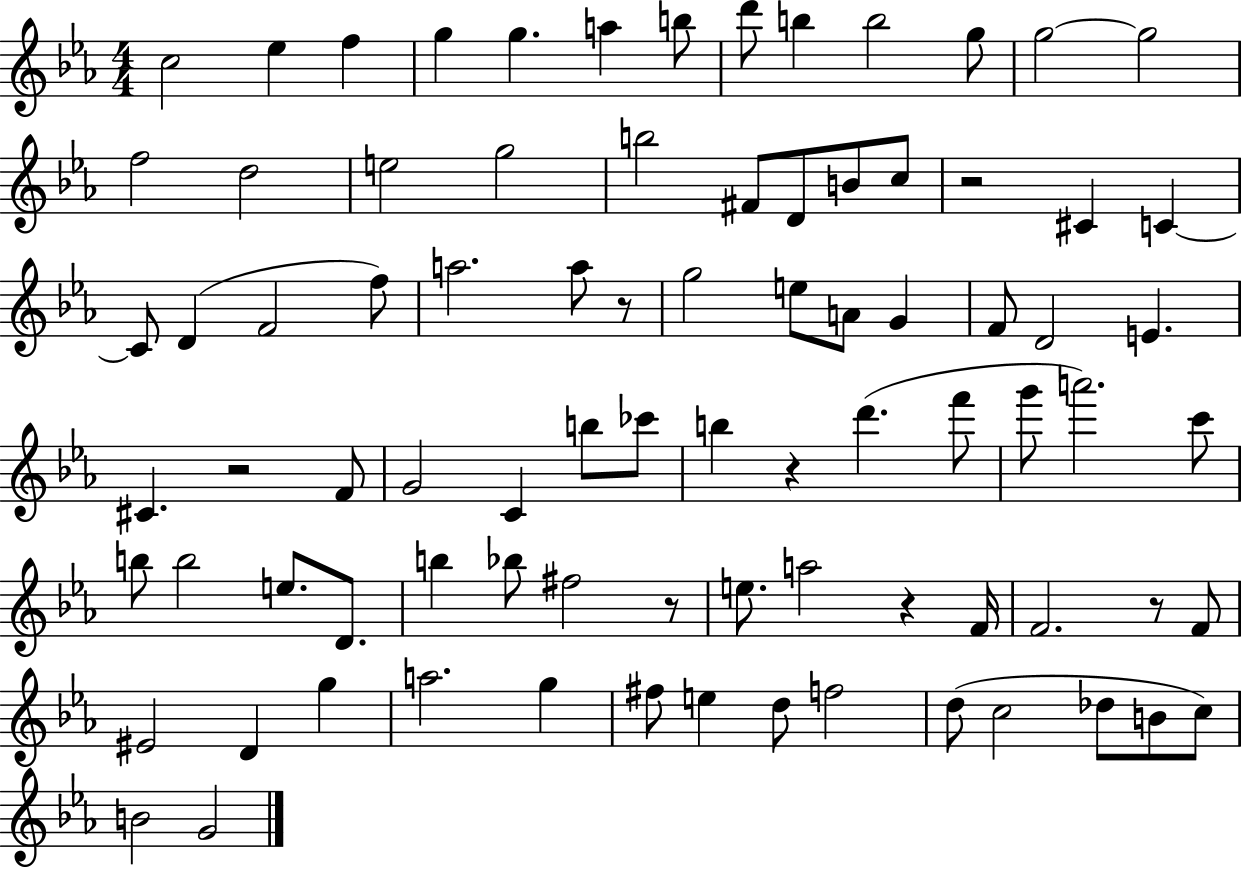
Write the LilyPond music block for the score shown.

{
  \clef treble
  \numericTimeSignature
  \time 4/4
  \key ees \major
  c''2 ees''4 f''4 | g''4 g''4. a''4 b''8 | d'''8 b''4 b''2 g''8 | g''2~ g''2 | \break f''2 d''2 | e''2 g''2 | b''2 fis'8 d'8 b'8 c''8 | r2 cis'4 c'4~ | \break c'8 d'4( f'2 f''8) | a''2. a''8 r8 | g''2 e''8 a'8 g'4 | f'8 d'2 e'4. | \break cis'4. r2 f'8 | g'2 c'4 b''8 ces'''8 | b''4 r4 d'''4.( f'''8 | g'''8 a'''2.) c'''8 | \break b''8 b''2 e''8. d'8. | b''4 bes''8 fis''2 r8 | e''8. a''2 r4 f'16 | f'2. r8 f'8 | \break eis'2 d'4 g''4 | a''2. g''4 | fis''8 e''4 d''8 f''2 | d''8( c''2 des''8 b'8 c''8) | \break b'2 g'2 | \bar "|."
}